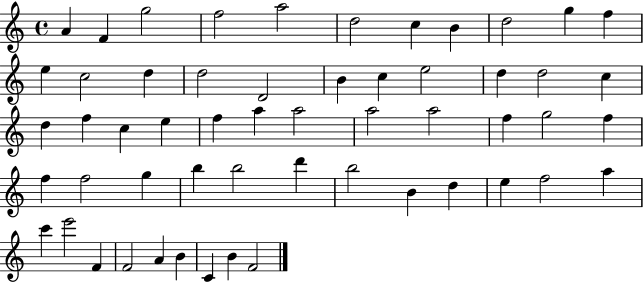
{
  \clef treble
  \time 4/4
  \defaultTimeSignature
  \key c \major
  a'4 f'4 g''2 | f''2 a''2 | d''2 c''4 b'4 | d''2 g''4 f''4 | \break e''4 c''2 d''4 | d''2 d'2 | b'4 c''4 e''2 | d''4 d''2 c''4 | \break d''4 f''4 c''4 e''4 | f''4 a''4 a''2 | a''2 a''2 | f''4 g''2 f''4 | \break f''4 f''2 g''4 | b''4 b''2 d'''4 | b''2 b'4 d''4 | e''4 f''2 a''4 | \break c'''4 e'''2 f'4 | f'2 a'4 b'4 | c'4 b'4 f'2 | \bar "|."
}